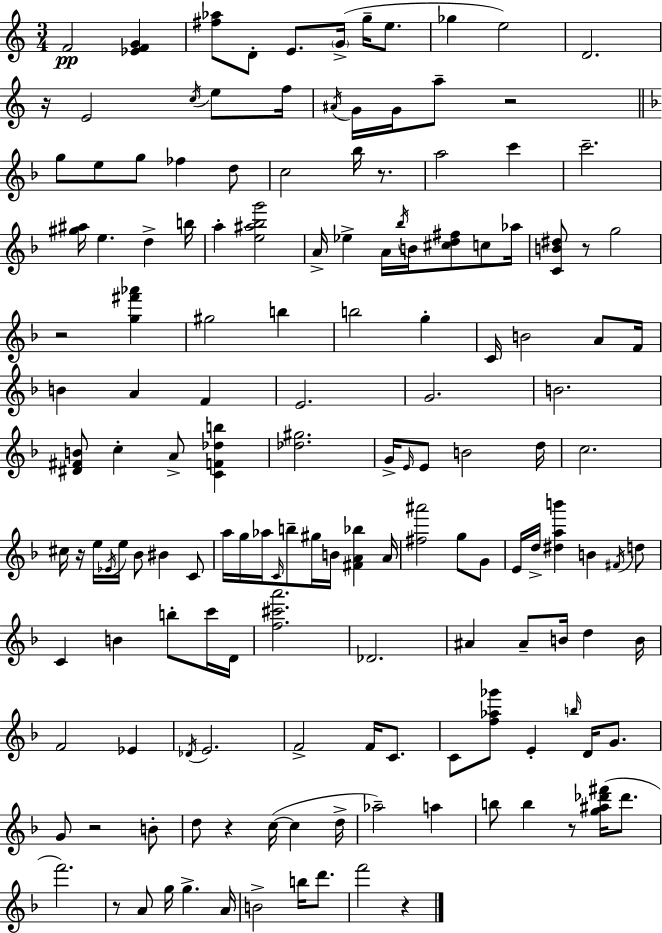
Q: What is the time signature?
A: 3/4